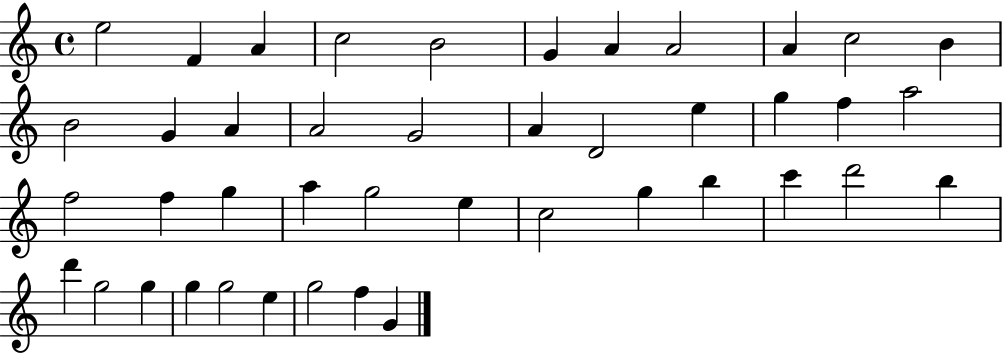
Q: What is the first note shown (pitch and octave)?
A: E5